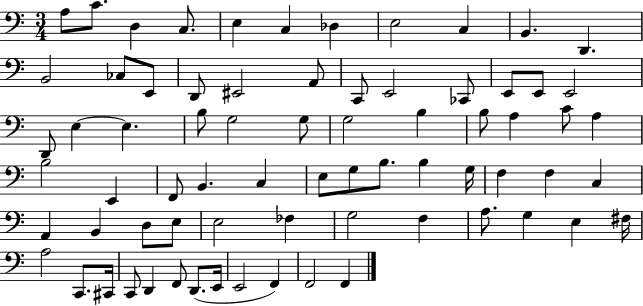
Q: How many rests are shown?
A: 0